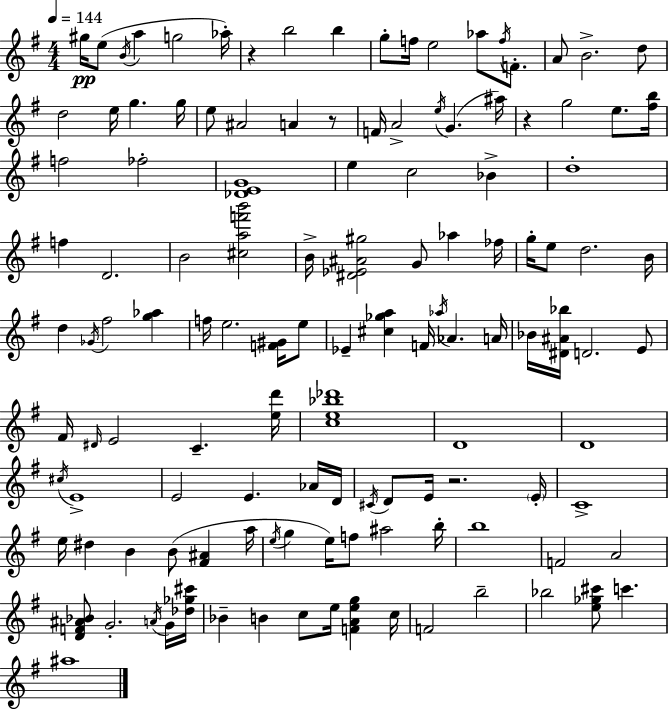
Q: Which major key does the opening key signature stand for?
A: G major